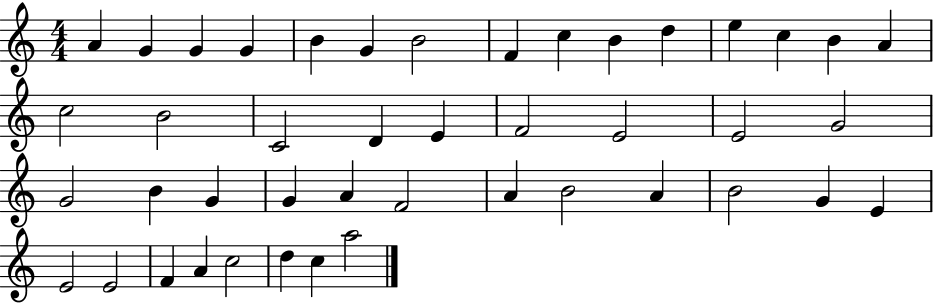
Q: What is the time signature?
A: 4/4